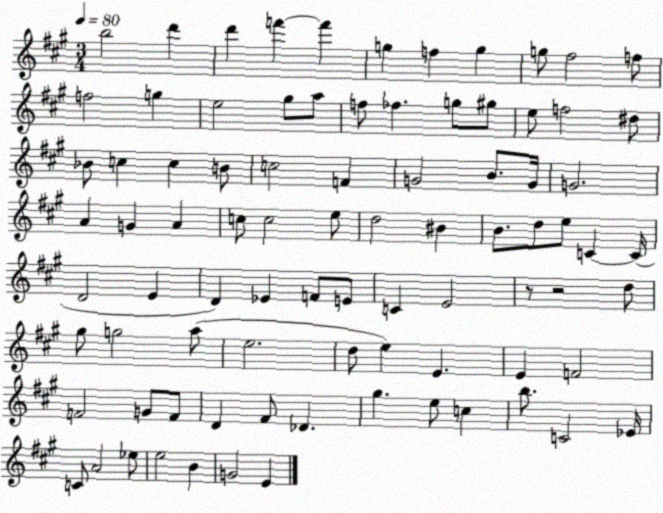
X:1
T:
M:3/4
L:1/8
Q:1/4=80
K:A
b4 d'2 | d'2 =f'2- =f'2 | =g2 =f2 =g2 | =g f4 =f |
=f4 =g2 | e4 g a | =f _f3 =g ^g | e =f4 ^d |
_B =c2 =c2 =B | =c4 =F2 | =G4 B3/2 =G/2 | =G6 |
A2 =G2 A2 | =c =c4 e | d4 ^B2 | B3/2 d e =C2- (=C/2 |
D4 E2 | D2) _E2 =F =E | =C2 E4 | z z4 d |
g =g4 (a | e6 | d e2) E3 | E2 =F4 |
=F4 =G =F | D2 F _D3 | g3 e =c2 | b3/2 =C4 _E/2 |
=C A4 _e | e4 B2 | =G4 E2 |]